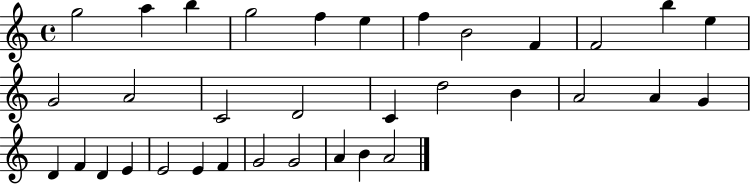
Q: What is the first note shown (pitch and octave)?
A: G5